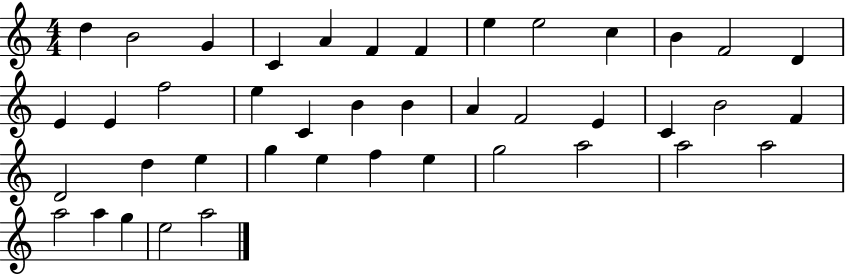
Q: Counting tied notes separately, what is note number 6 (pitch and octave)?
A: F4